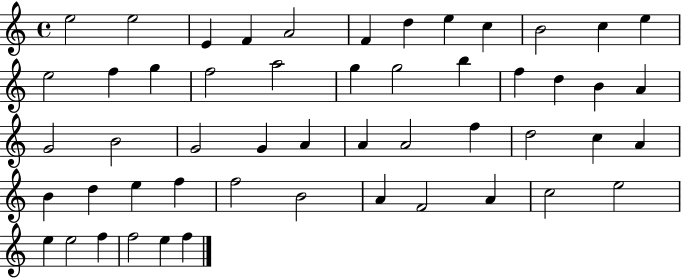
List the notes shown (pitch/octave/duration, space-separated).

E5/h E5/h E4/q F4/q A4/h F4/q D5/q E5/q C5/q B4/h C5/q E5/q E5/h F5/q G5/q F5/h A5/h G5/q G5/h B5/q F5/q D5/q B4/q A4/q G4/h B4/h G4/h G4/q A4/q A4/q A4/h F5/q D5/h C5/q A4/q B4/q D5/q E5/q F5/q F5/h B4/h A4/q F4/h A4/q C5/h E5/h E5/q E5/h F5/q F5/h E5/q F5/q